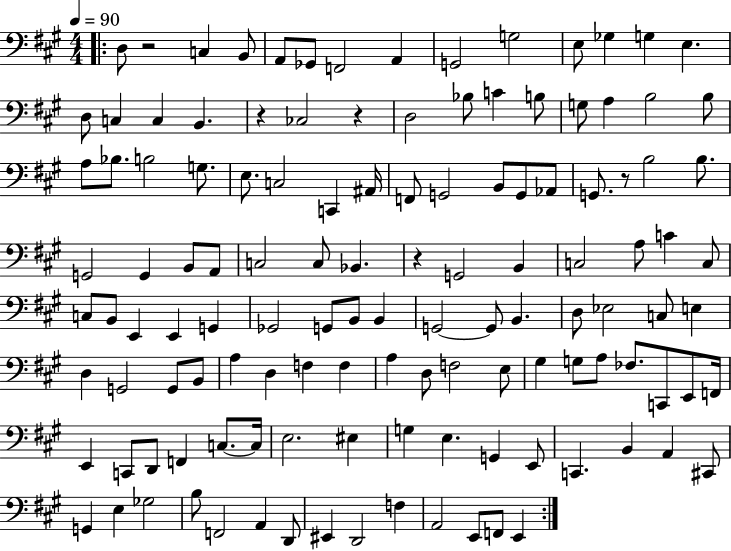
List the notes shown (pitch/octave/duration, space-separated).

D3/e R/h C3/q B2/e A2/e Gb2/e F2/h A2/q G2/h G3/h E3/e Gb3/q G3/q E3/q. D3/e C3/q C3/q B2/q. R/q Cb3/h R/q D3/h Bb3/e C4/q B3/e G3/e A3/q B3/h B3/e A3/e Bb3/e. B3/h G3/e. E3/e. C3/h C2/q A#2/s F2/e G2/h B2/e G2/e Ab2/e G2/e. R/e B3/h B3/e. G2/h G2/q B2/e A2/e C3/h C3/e Bb2/q. R/q G2/h B2/q C3/h A3/e C4/q C3/e C3/e B2/e E2/q E2/q G2/q Gb2/h G2/e B2/e B2/q G2/h G2/e B2/q. D3/e Eb3/h C3/e E3/q D3/q G2/h G2/e B2/e A3/q D3/q F3/q F3/q A3/q D3/e F3/h E3/e G#3/q G3/e A3/e Fb3/e. C2/e E2/e F2/s E2/q C2/e D2/e F2/q C3/e. C3/s E3/h. E#3/q G3/q E3/q. G2/q E2/e C2/q. B2/q A2/q C#2/e G2/q E3/q Gb3/h B3/e F2/h A2/q D2/e E#2/q D2/h F3/q A2/h E2/e F2/e E2/q